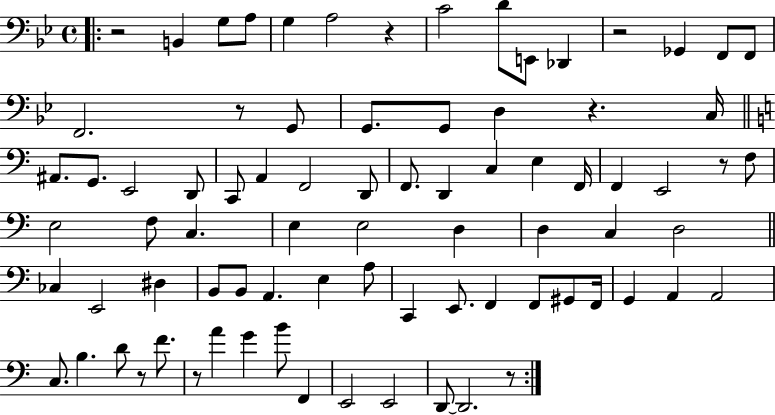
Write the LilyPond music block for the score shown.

{
  \clef bass
  \time 4/4
  \defaultTimeSignature
  \key bes \major
  \repeat volta 2 { \bar ".|:" r2 b,4 g8 a8 | g4 a2 r4 | c'2 d'8 e,8 des,4 | r2 ges,4 f,8 f,8 | \break f,2. r8 g,8 | g,8. g,8 d4 r4. c16 | \bar "||" \break \key a \minor ais,8. g,8. e,2 d,8 | c,8 a,4 f,2 d,8 | f,8. d,4 c4 e4 f,16 | f,4 e,2 r8 f8 | \break e2 f8 c4. | e4 e2 d4 | d4 c4 d2 | \bar "||" \break \key c \major ces4 e,2 dis4 | b,8 b,8 a,4. e4 a8 | c,4 e,8. f,4 f,8 gis,8 f,16 | g,4 a,4 a,2 | \break c8. b4. d'8 r8 f'8. | r8 a'4 g'4 b'8 f,4 | e,2 e,2 | d,8~ d,2. r8 | \break }
}